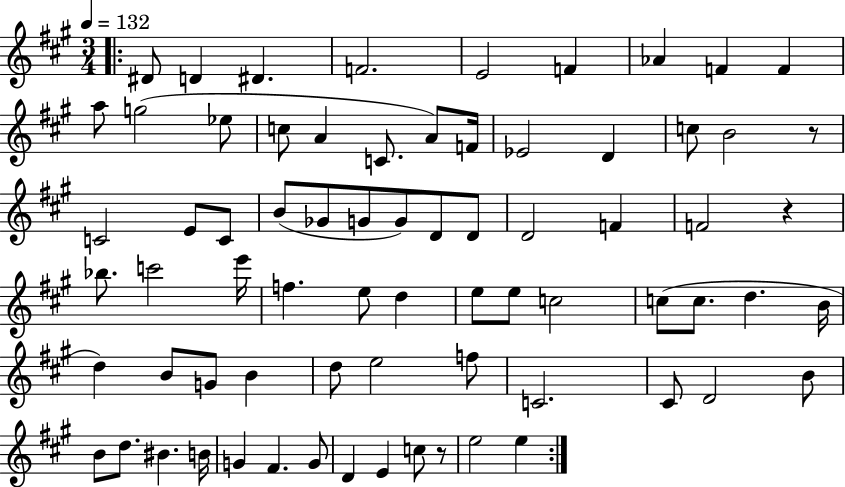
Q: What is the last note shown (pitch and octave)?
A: E5